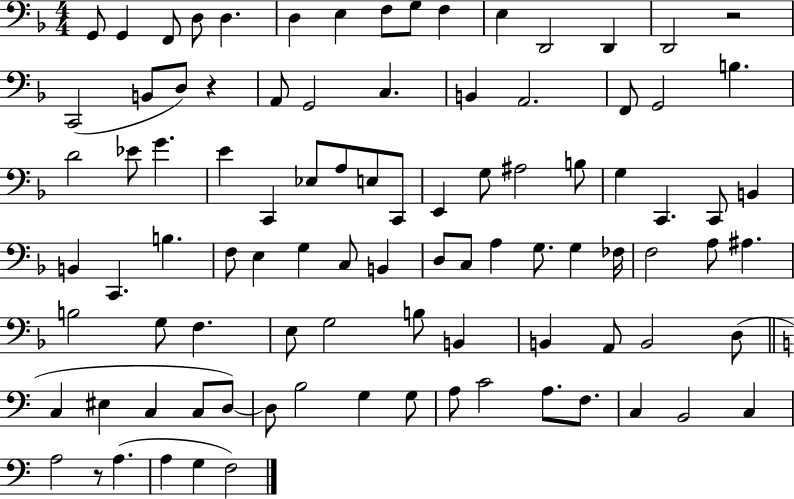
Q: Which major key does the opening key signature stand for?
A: F major